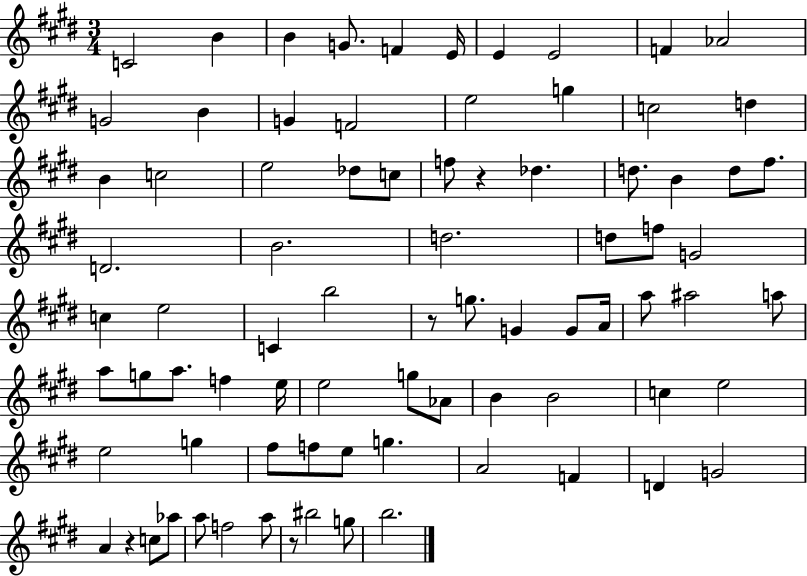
{
  \clef treble
  \numericTimeSignature
  \time 3/4
  \key e \major
  c'2 b'4 | b'4 g'8. f'4 e'16 | e'4 e'2 | f'4 aes'2 | \break g'2 b'4 | g'4 f'2 | e''2 g''4 | c''2 d''4 | \break b'4 c''2 | e''2 des''8 c''8 | f''8 r4 des''4. | d''8. b'4 d''8 fis''8. | \break d'2. | b'2. | d''2. | d''8 f''8 g'2 | \break c''4 e''2 | c'4 b''2 | r8 g''8. g'4 g'8 a'16 | a''8 ais''2 a''8 | \break a''8 g''8 a''8. f''4 e''16 | e''2 g''8 aes'8 | b'4 b'2 | c''4 e''2 | \break e''2 g''4 | fis''8 f''8 e''8 g''4. | a'2 f'4 | d'4 g'2 | \break a'4 r4 c''8 aes''8 | a''8 f''2 a''8 | r8 bis''2 g''8 | b''2. | \break \bar "|."
}